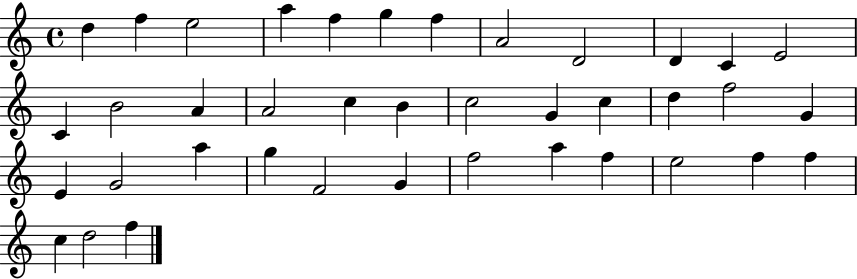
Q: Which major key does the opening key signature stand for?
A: C major